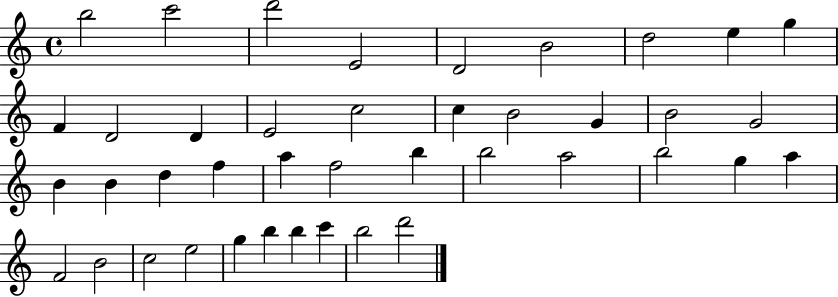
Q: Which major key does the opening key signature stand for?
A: C major